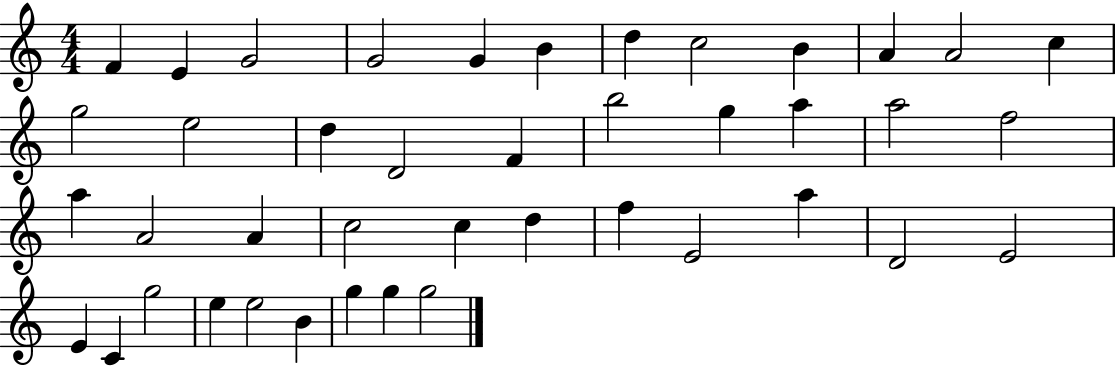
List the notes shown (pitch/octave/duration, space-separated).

F4/q E4/q G4/h G4/h G4/q B4/q D5/q C5/h B4/q A4/q A4/h C5/q G5/h E5/h D5/q D4/h F4/q B5/h G5/q A5/q A5/h F5/h A5/q A4/h A4/q C5/h C5/q D5/q F5/q E4/h A5/q D4/h E4/h E4/q C4/q G5/h E5/q E5/h B4/q G5/q G5/q G5/h